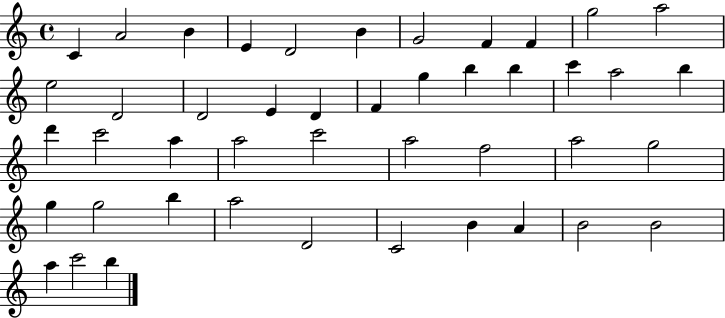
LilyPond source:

{
  \clef treble
  \time 4/4
  \defaultTimeSignature
  \key c \major
  c'4 a'2 b'4 | e'4 d'2 b'4 | g'2 f'4 f'4 | g''2 a''2 | \break e''2 d'2 | d'2 e'4 d'4 | f'4 g''4 b''4 b''4 | c'''4 a''2 b''4 | \break d'''4 c'''2 a''4 | a''2 c'''2 | a''2 f''2 | a''2 g''2 | \break g''4 g''2 b''4 | a''2 d'2 | c'2 b'4 a'4 | b'2 b'2 | \break a''4 c'''2 b''4 | \bar "|."
}